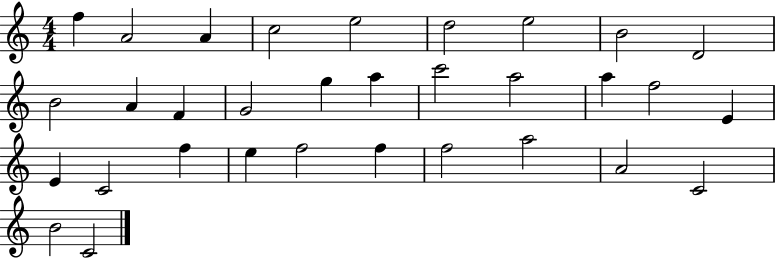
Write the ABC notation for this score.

X:1
T:
M:4/4
L:1/8
K:C
f2 A4 A2 | c4 e4 | d4 e4 | B4 D4 |
B4 A2 F2 | G4 g2 a2 | c'4 a4 | a2 f4 E2 |
E2 C4 f2 | e2 f4 f2 | f4 a4 | A4 C4 |
B4 C4 |]